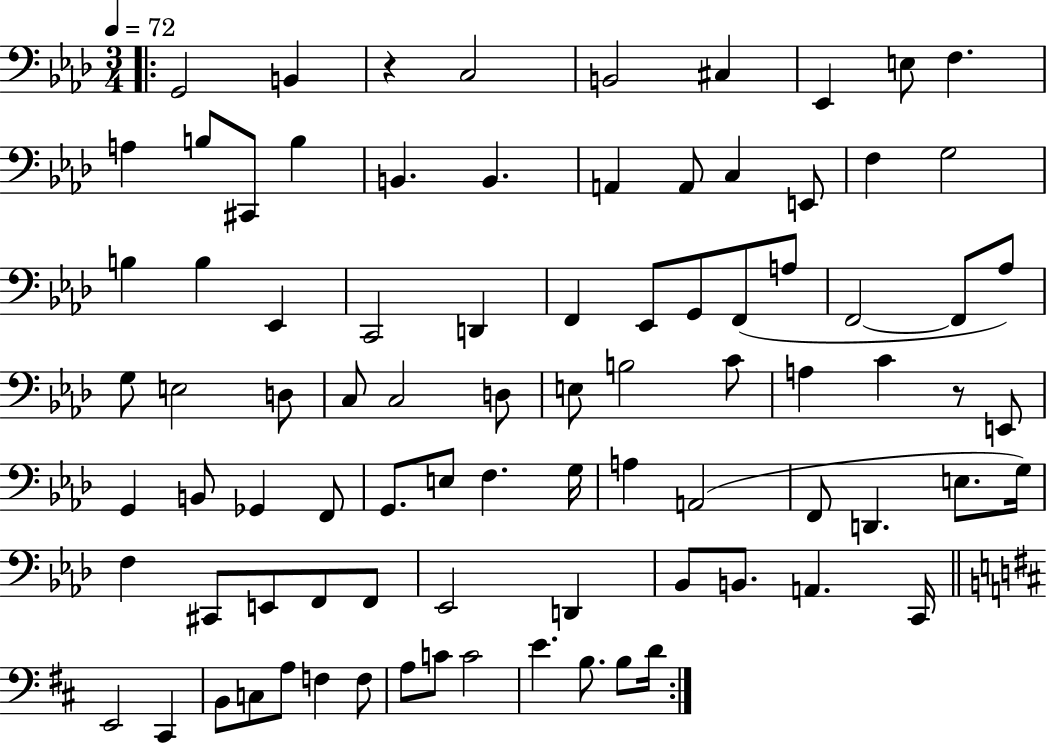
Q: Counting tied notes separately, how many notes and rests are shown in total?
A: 86